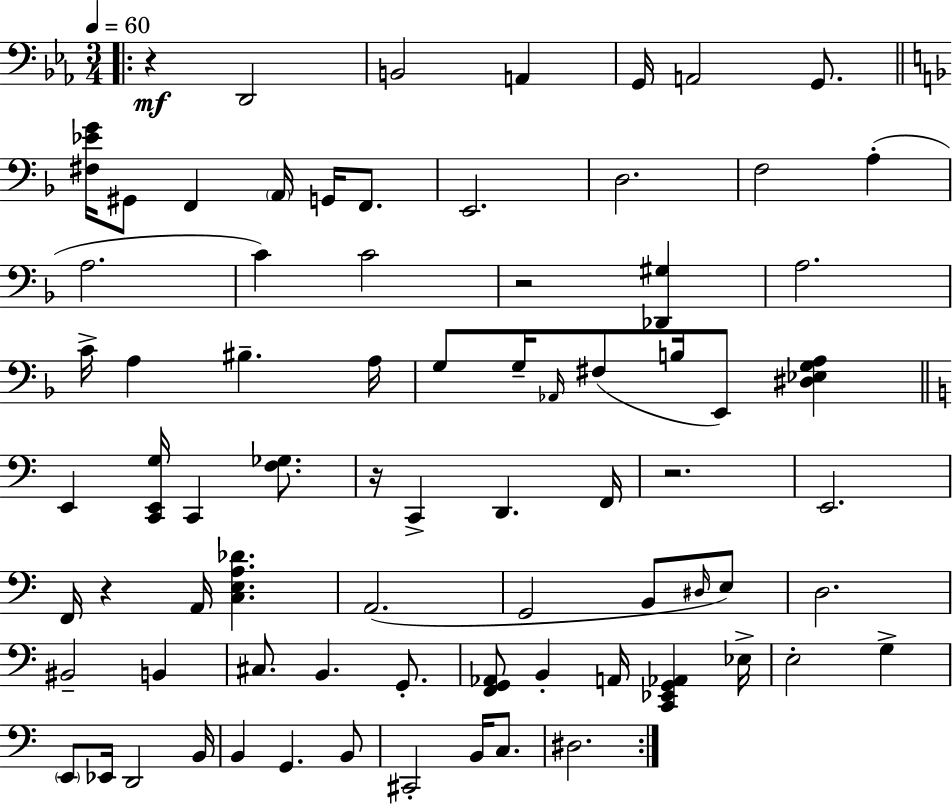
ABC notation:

X:1
T:
M:3/4
L:1/8
Q:1/4=60
K:Eb clef=bass
|: !mf!z2 D,,4 | =B,,4 =A,,2 | G,,/2 =A,,4 G,,3/2 ||
K:F clef=bass
[^F,_EG]/2 ^G,, =F,,2 A,,/2 =G,,/2 =F,,3/2 | E,,6 | D,6 | F,4 (.A,2 |
A,6 | C2) C4 | z4 [_D,,^G,]2 | A,6 |
!accent!C/2 A,2 !tenuto!^B,3 A,/2 | G, !tenuto!G,/2 {_A,,/2} (^F, =B,/2 E,,) [^D,_E,G,=A,]2 ||
K:C clef=bass
E,,2 [C,,E,,G,]/2 C,,2 [F,_G,]3/2 | z/2 !accent!C,,2 D,,3 F,,/2 | z6 | E,,6 |
F,,/2 z2 A,,/2 [C,E,A,_D]3 | (A,,6 | G,,4 B,, {^D,/2} E,) | D,6 |
!tenuto!^B,,4 =B,,2 | ^C,3/2 B,,3 .G,,3/2 | [F,,G,,_A,,] .B,,2 =A,,/2 [C,,_E,,G,,_A,,]2 !accent!_E,/2 | .E,4 !accent!G,2 |
E,, _E,,/2 D,,4 B,,/2 | B,,2 G,,3 B,, | .^C,,4 B,,/2 =C,3/2 | ^D,6 :|